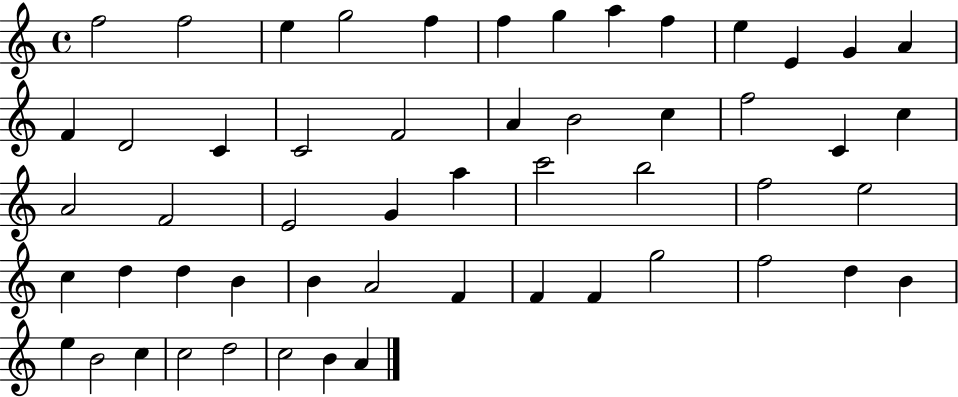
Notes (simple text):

F5/h F5/h E5/q G5/h F5/q F5/q G5/q A5/q F5/q E5/q E4/q G4/q A4/q F4/q D4/h C4/q C4/h F4/h A4/q B4/h C5/q F5/h C4/q C5/q A4/h F4/h E4/h G4/q A5/q C6/h B5/h F5/h E5/h C5/q D5/q D5/q B4/q B4/q A4/h F4/q F4/q F4/q G5/h F5/h D5/q B4/q E5/q B4/h C5/q C5/h D5/h C5/h B4/q A4/q